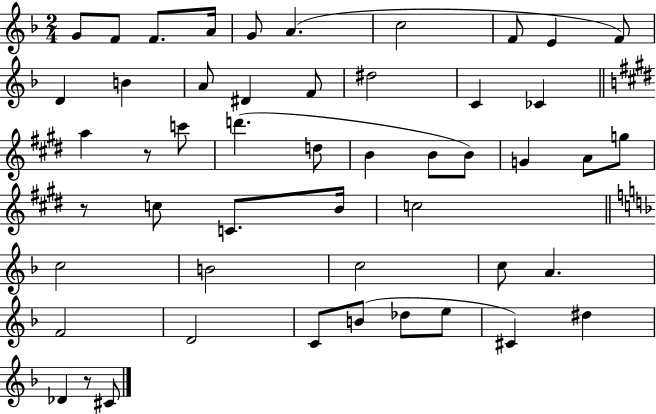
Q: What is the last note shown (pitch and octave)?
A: C#4